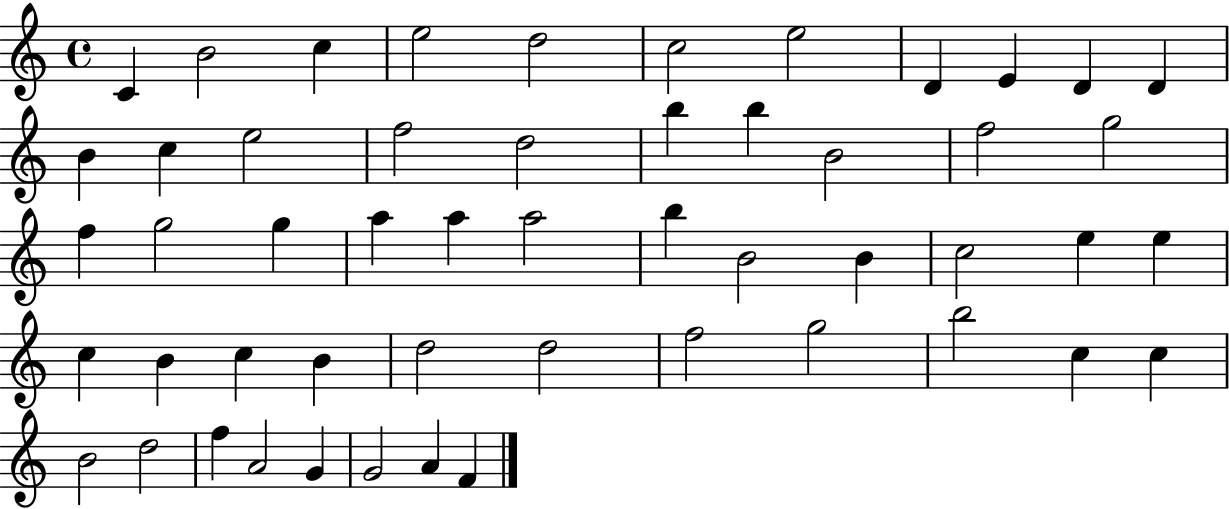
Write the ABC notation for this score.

X:1
T:
M:C
L:1/8
K:C
C2 B4 c2 | e4 d4 | c4 e4 | D2 E2 D2 D2 |
B2 c2 e4 | f4 d4 | b2 b2 B4 | f4 g4 |
f2 g4 g2 | a2 a2 a4 | b2 B4 B2 | c4 e2 e2 |
c2 B2 c2 B2 | d4 d4 | f4 g4 | b4 c2 c2 |
B4 d4 | f2 A4 G2 | G4 A2 F2 |]